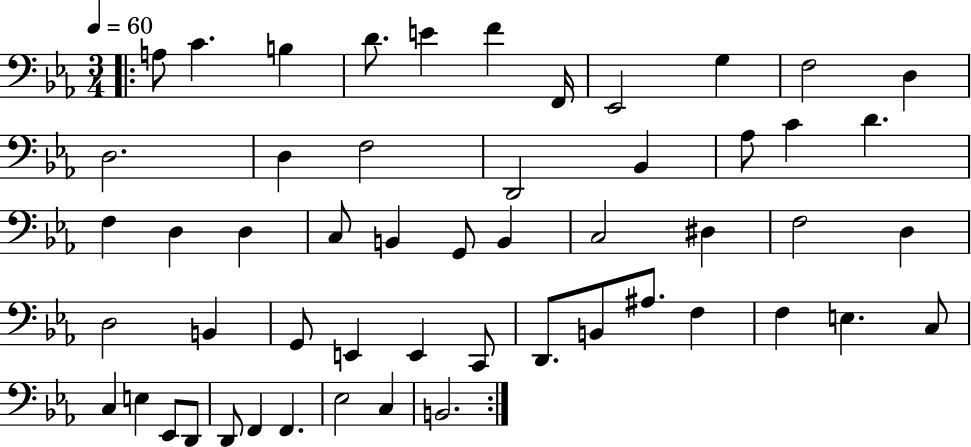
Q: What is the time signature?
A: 3/4